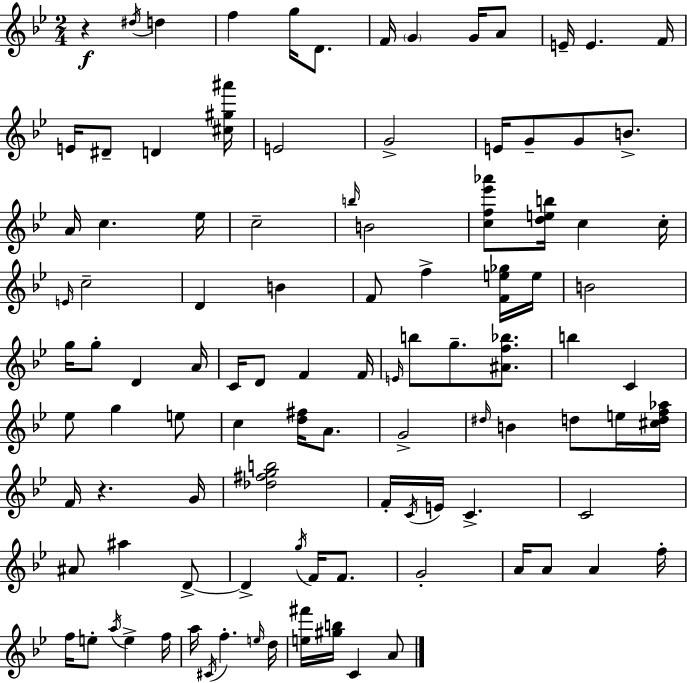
X:1
T:
M:2/4
L:1/8
K:Gm
!f!z2 {/^d/2} =d2 | f2 g/2 D3/2 | F/2 G2 G/2 A | !tenuto!=E/2 =E3 F/2 |
=E/2 !tenuto!^D =D2 [^c^g^a']/2 | =E4 | !accent!G4 | =E/2 !tenuto!G G !accent!=B3/2 |
A/2 c3 e/2 | !tenuto!c4 | {=b/2} =B4 | [cfe'_a'] [d=e=b]/2 c2 .c/2 |
{=E/2} !tenuto!c4 | D2 =B2 | F !accent!f2 [F=e_g]/2 =e/2 | =B4 |
g/2 .g D2 A/2 | C/2 D F2 F/2 | {=E/2} =b !tenuto!g3/2 [^Af_b]3/2 | =b2 C2 |
e g2 =e | c2 [d^f]/2 A3/2 | !accent!G4 | {^d/2} =B2 =d =e/2 [^c=df_a]/2 |
F/2 z3 G/2 | [_d^fg=b]4 | .F/2 {/C/2} =E/2 !accent!C3 | C4 |
^A ^a2 !accent!D- | !accent!D2 {/g/2} F/2 F3/2 | .G4 | A/2 A A2 .f/2 |
f/2 .=e {/a/2} !accent!=e2 f/2 | a/2 {/^C/2} .f3 {=e/2} d/2 | [=e^f']/2 [^g=b]/2 C2 A |]